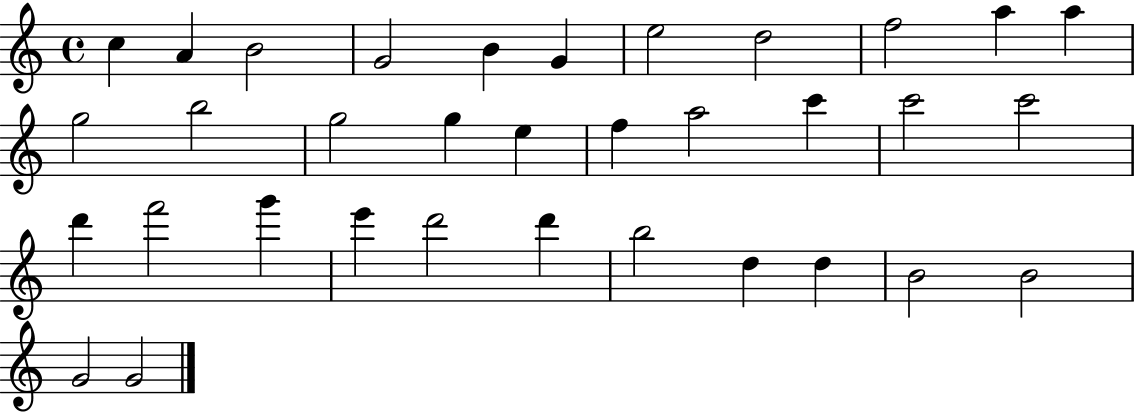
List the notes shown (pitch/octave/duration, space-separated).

C5/q A4/q B4/h G4/h B4/q G4/q E5/h D5/h F5/h A5/q A5/q G5/h B5/h G5/h G5/q E5/q F5/q A5/h C6/q C6/h C6/h D6/q F6/h G6/q E6/q D6/h D6/q B5/h D5/q D5/q B4/h B4/h G4/h G4/h